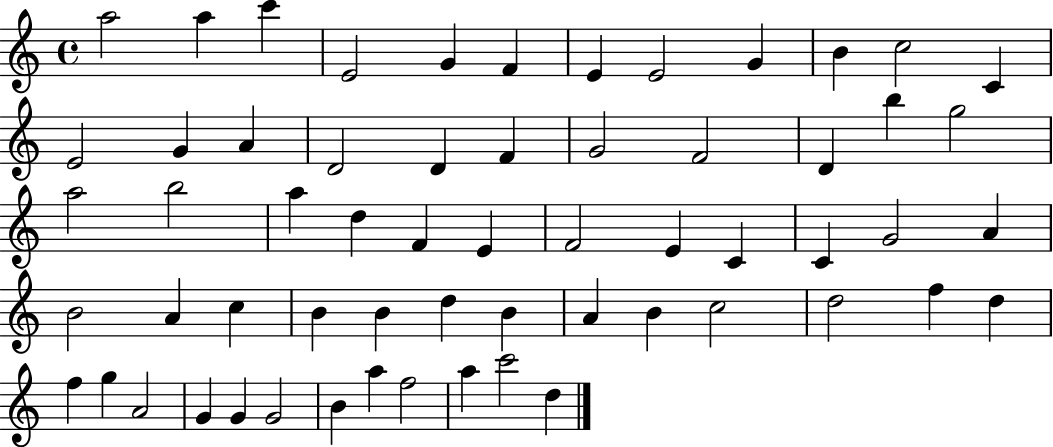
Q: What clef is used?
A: treble